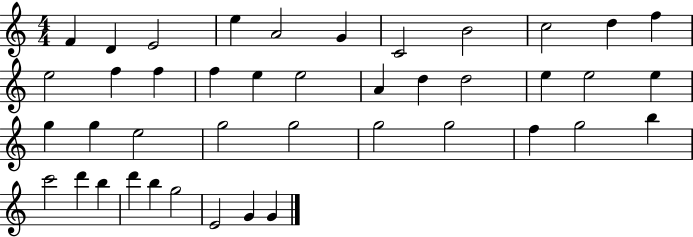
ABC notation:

X:1
T:
M:4/4
L:1/8
K:C
F2 D2 E4 | e2 A4 G2 | C4 B4 | c4 d2 f2 |
e4 f2 f2 | f2 e2 e4 | A2 d2 d4 | e2 e4 e2 |
g2 g2 e4 | g4 g4 | g4 g4 | f2 g4 b2 |
c'4 d'2 b2 | d'2 b2 g4 | E4 G2 G2 |]